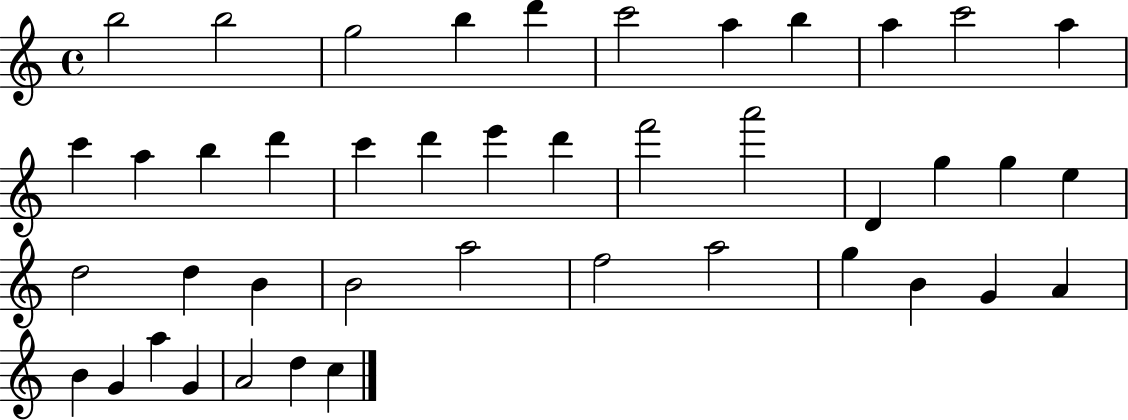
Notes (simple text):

B5/h B5/h G5/h B5/q D6/q C6/h A5/q B5/q A5/q C6/h A5/q C6/q A5/q B5/q D6/q C6/q D6/q E6/q D6/q F6/h A6/h D4/q G5/q G5/q E5/q D5/h D5/q B4/q B4/h A5/h F5/h A5/h G5/q B4/q G4/q A4/q B4/q G4/q A5/q G4/q A4/h D5/q C5/q